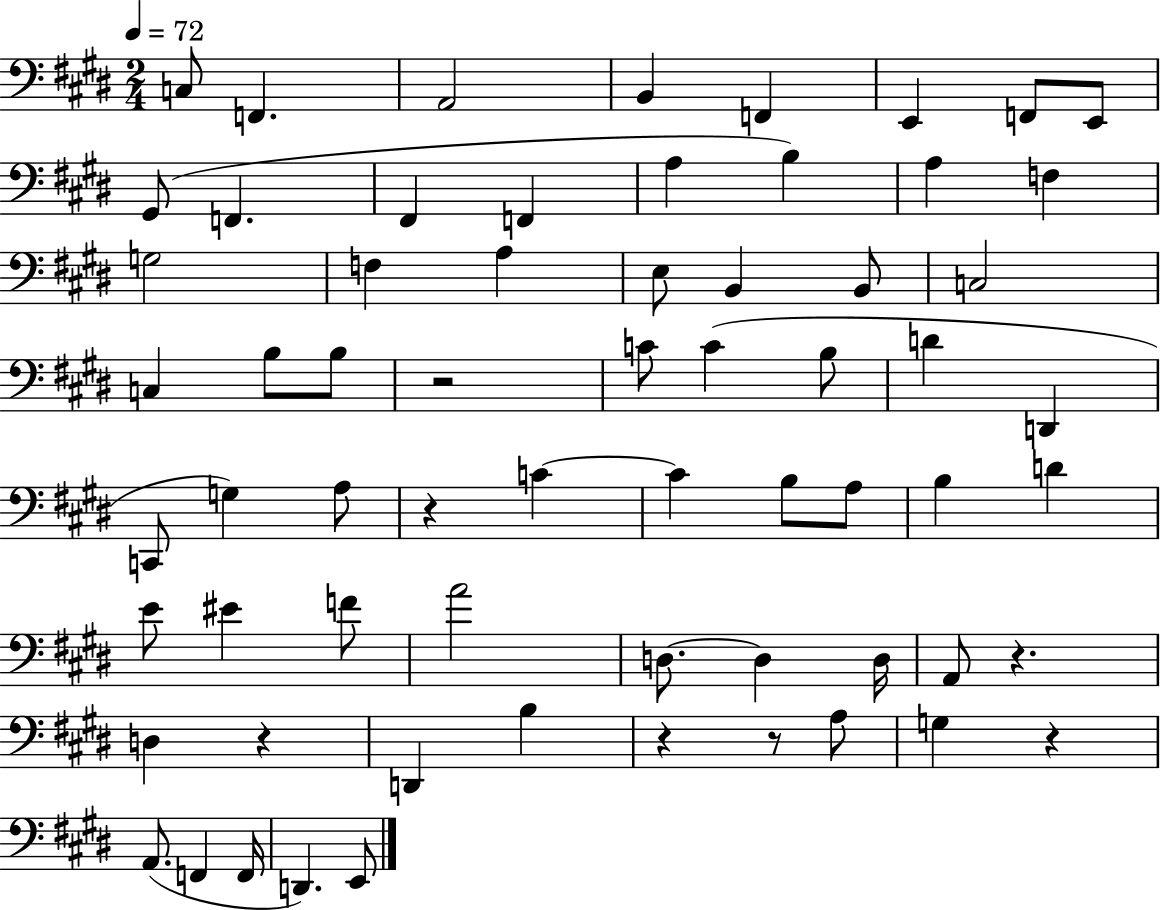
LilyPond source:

{
  \clef bass
  \numericTimeSignature
  \time 2/4
  \key e \major
  \tempo 4 = 72
  c8 f,4. | a,2 | b,4 f,4 | e,4 f,8 e,8 | \break gis,8( f,4. | fis,4 f,4 | a4 b4) | a4 f4 | \break g2 | f4 a4 | e8 b,4 b,8 | c2 | \break c4 b8 b8 | r2 | c'8 c'4( b8 | d'4 d,4 | \break c,8 g4) a8 | r4 c'4~ | c'4 b8 a8 | b4 d'4 | \break e'8 eis'4 f'8 | a'2 | d8.~ d4 d16 | a,8 r4. | \break d4 r4 | d,4 b4 | r4 r8 a8 | g4 r4 | \break a,8.( f,4 f,16 | d,4.) e,8 | \bar "|."
}